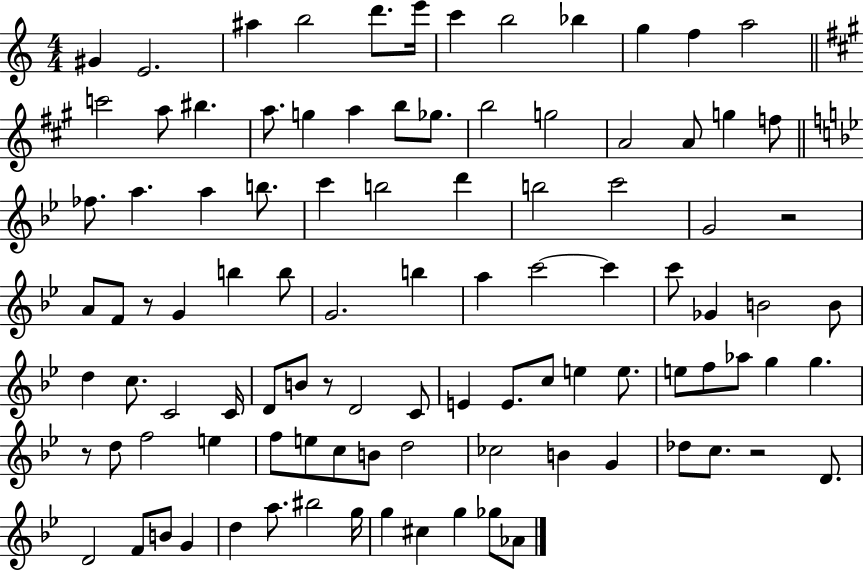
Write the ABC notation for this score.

X:1
T:
M:4/4
L:1/8
K:C
^G2 E6 | ^a2 b4 d'3/2 e'/2 | c'2 b4 _b2 | g2 f2 a4 ||
K:A
=c'4 a ^b3 | a3/2 =g2 a2 b _g3/2 | b4 =g4 | A4 A =g2 =f ||
K:Bb
_f3/2 a3 a2 =b3/2 | c'2 =b4 d'2 | =b4 c'4 | G4 z4 |
A F z G2 =b2 =b | G6 =b2 | a2 c'4- c'2 | c' _G2 =B4 =B |
d2 c3/2 C4 C/2 | D =B z D4 C | =E2 =E3/2 c =e2 =e3/2 | =e f _a g2 g3 |
z d f4 =e2 | f =e c =B d4 | _c4 =B2 G2 | _d c3/2 z4 =D3/2 |
D4 F =B G2 | d2 a3/2 ^b4 g/2 | g2 ^c2 g2 _g _A |]